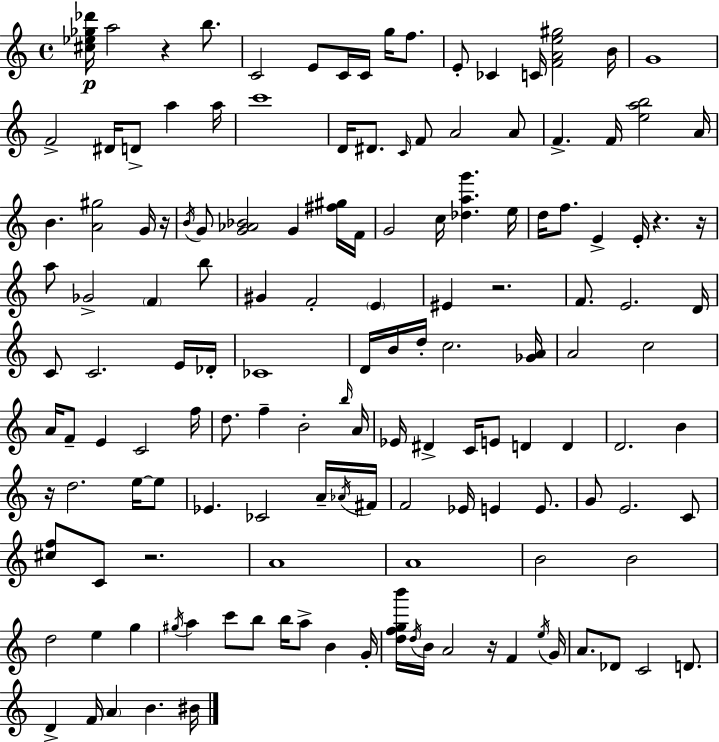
X:1
T:
M:C
L:1/8
K:C
!p![^c_e_g_d']/2 a4 z2 b3/2 | C4 E C/2 C/2 g/2 f3/2 | .E _C2 =C/2 [FAe^g]4 B/2 | G8 |
!accent!F4 ^D/2 !accent!=D a2 a/2 | c'8 | D/2 ^D3/2 {C/2} F A4 A | !accent!F3 F/2 [eab]4 A/2 |
B3 [A^g]4 =G/2 z/2 | {/B/2} G [G_A_B]4 G2 [^f^g]/2 =F/2 | G4 c/2 [_dag']3 e/2 | d/2 f3/2 !accent!E2 .E/2 z3 z/2 |
a !accent!_G4 F2 b | ^G2 .F4 E2 | ^E2 z6 | F3/2 E6 D/2 |
C C6 E/2 ._D/2 | _C8 | D/2 B/2 .d/2 c6 [_GA]/2 | A4 c4 |
A/2 !tenuto!F E2 C4 f/2 | d3/2 !tenuto!f2 .B4 {b/2} A/2 | _E/2 !accent!^D2 C/2 =E =D2 =D2 | D6 B2 |
z/2 d6 e/2- e | _E3 _C4 !tenuto!A/2 {/_A/2} ^F/2 | F4 _E/2 =E2 =E3/2 | G E6 C |
[^cf] =C z6 | A8 | A8 | B4 B4 |
d4 e2 g2 | {/^g/2} a2 c' b b/2 !accent!a B2 .=G/2 | [dfgb']/2 {/d/2} B/2 A4 z/2 F2 {/e/2} G/2 | A3/2 _D C4 =D3/2 |
!accent!D2 F/2 A2 B3 ^B/2 |]